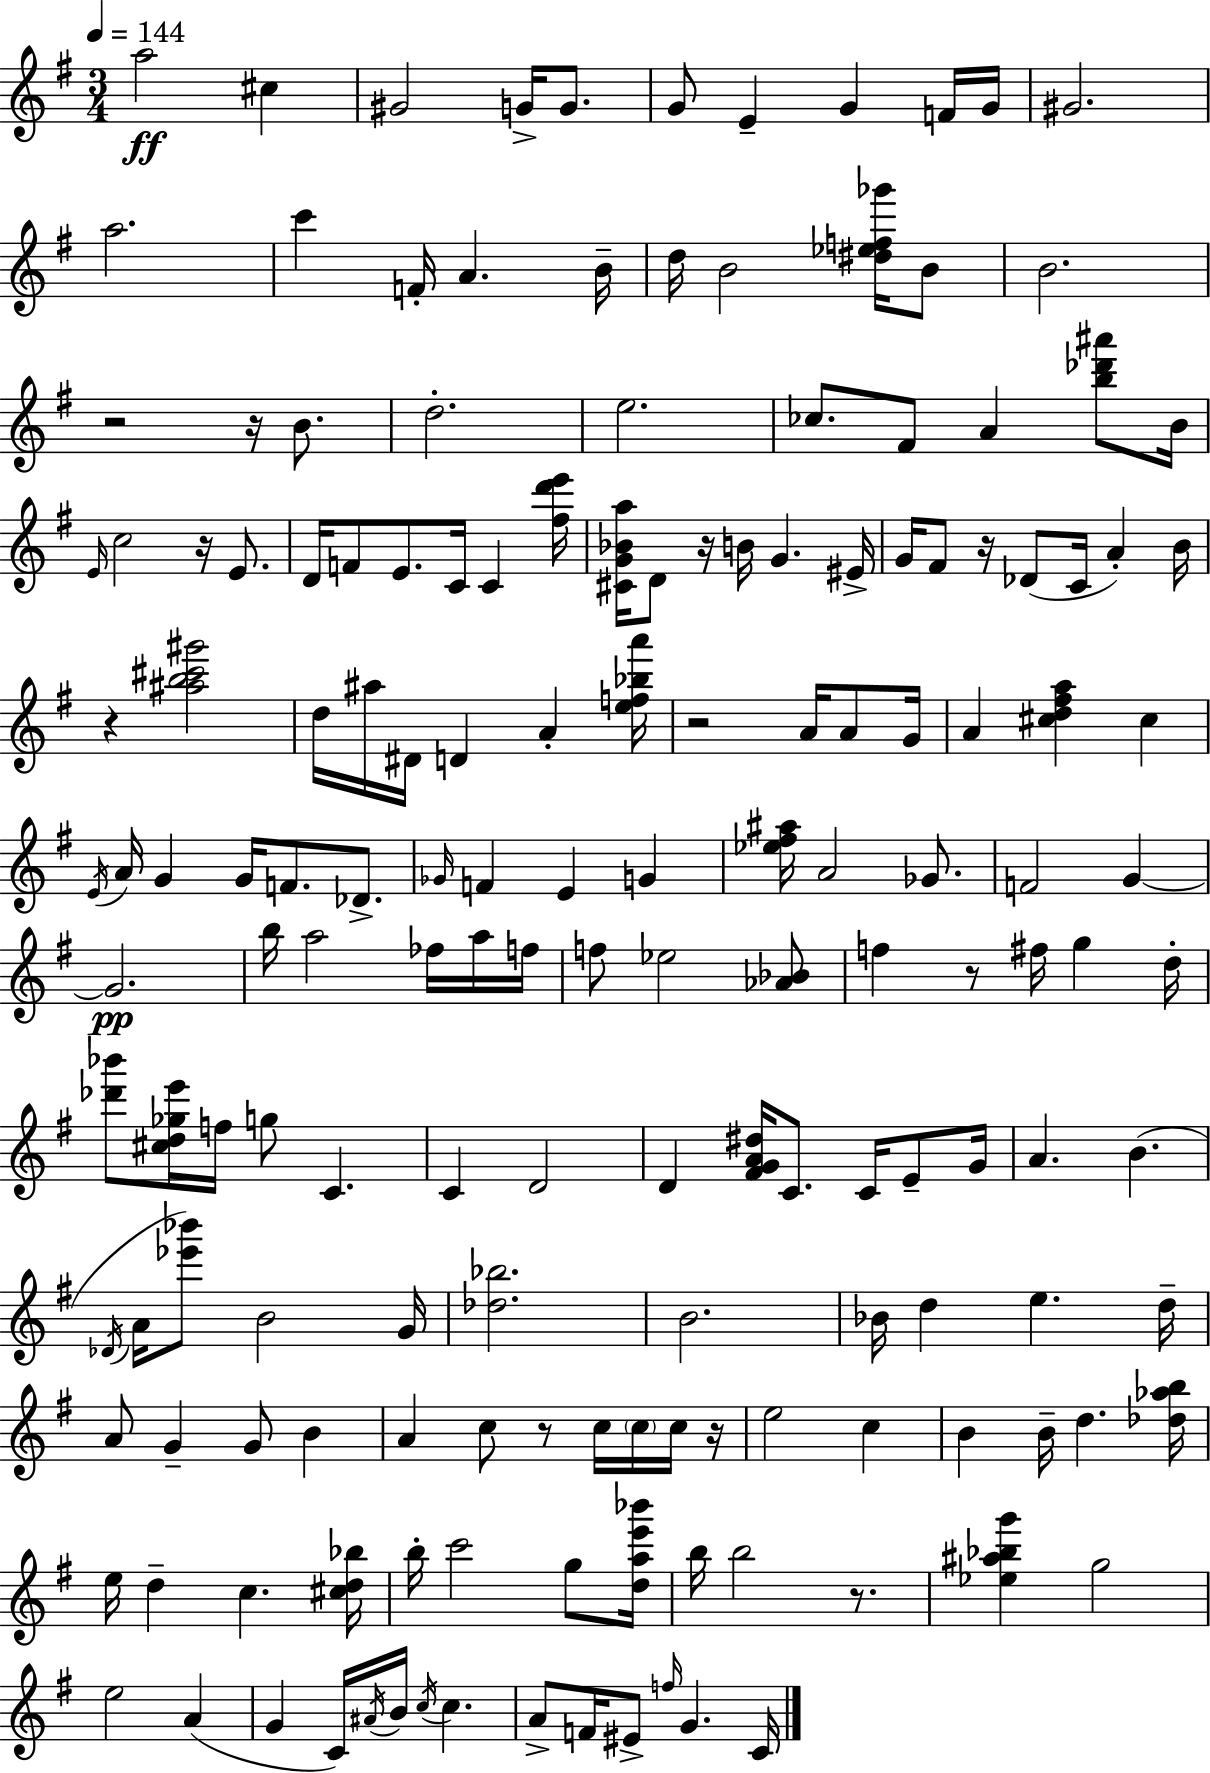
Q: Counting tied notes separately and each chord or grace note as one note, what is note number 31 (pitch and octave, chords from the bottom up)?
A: C5